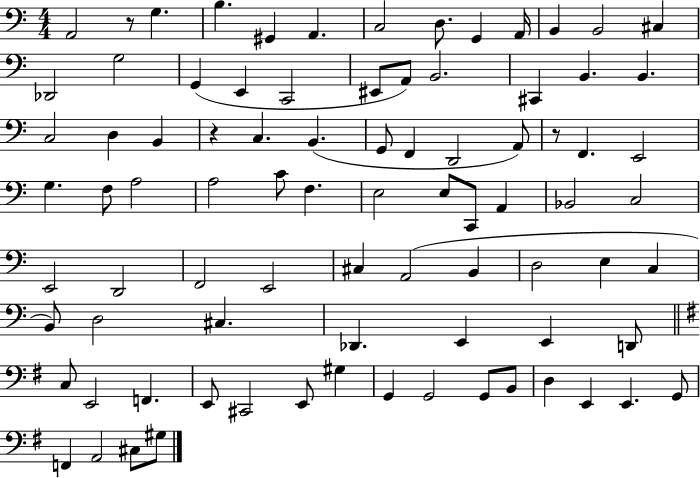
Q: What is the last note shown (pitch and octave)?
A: G#3